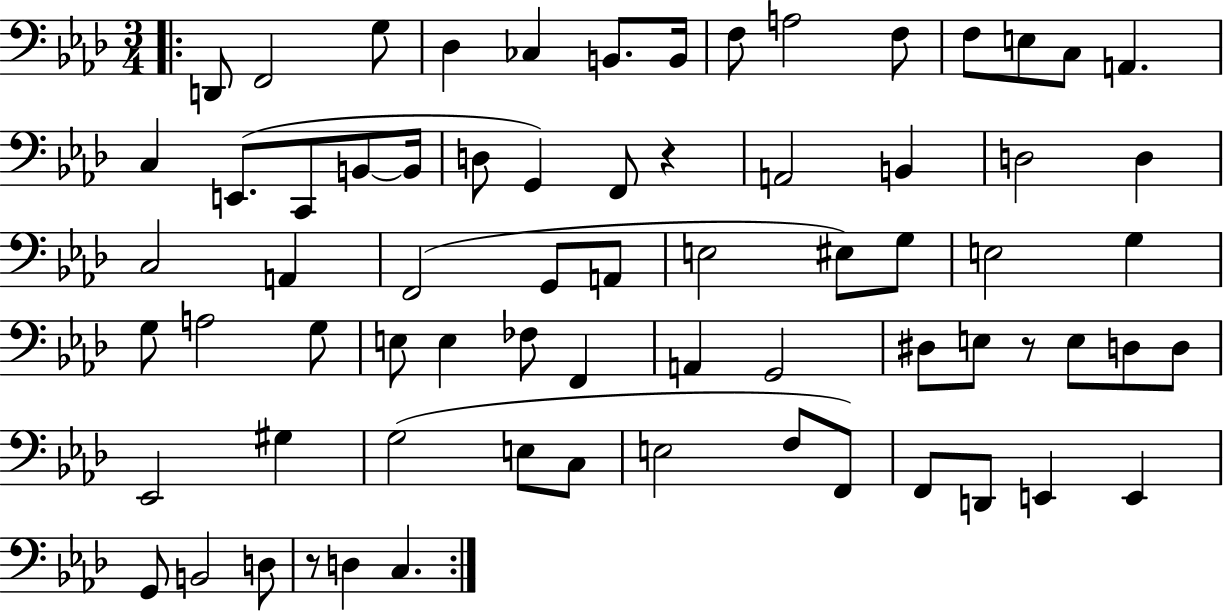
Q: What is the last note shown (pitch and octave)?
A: C3